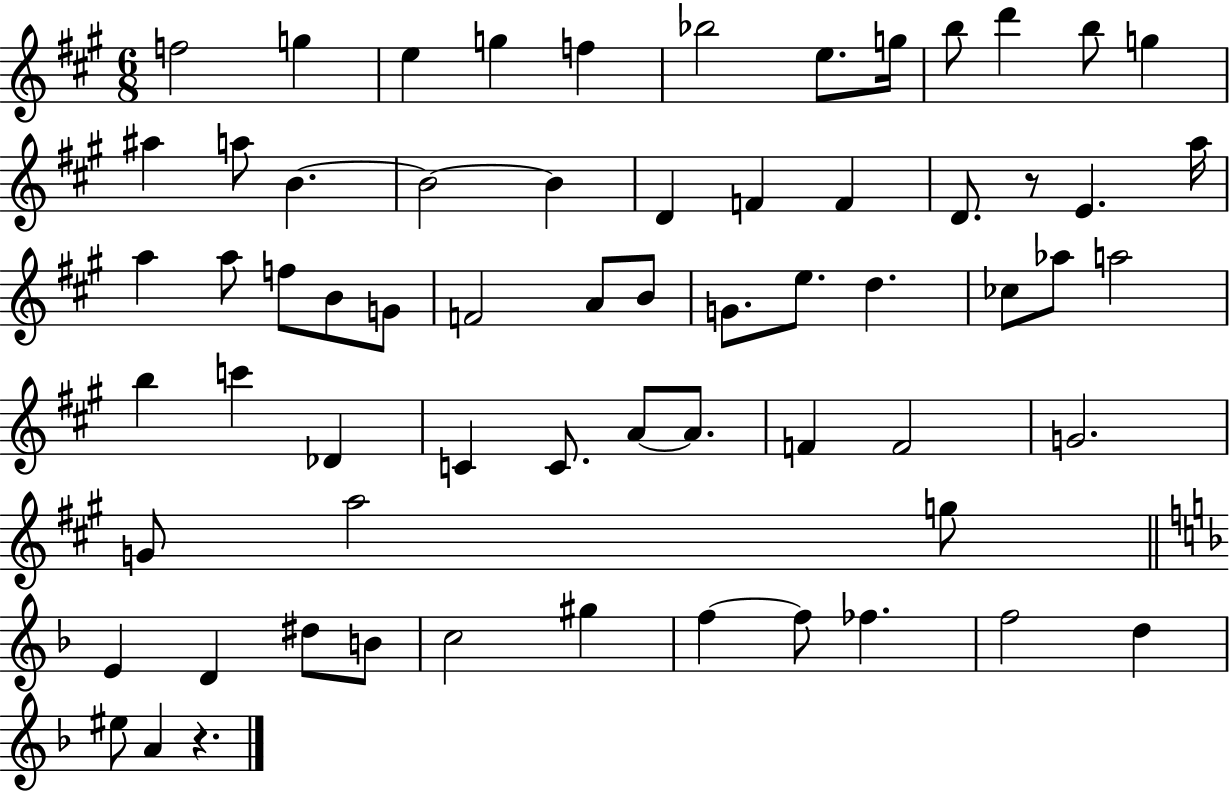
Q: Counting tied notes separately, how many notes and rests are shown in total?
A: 65